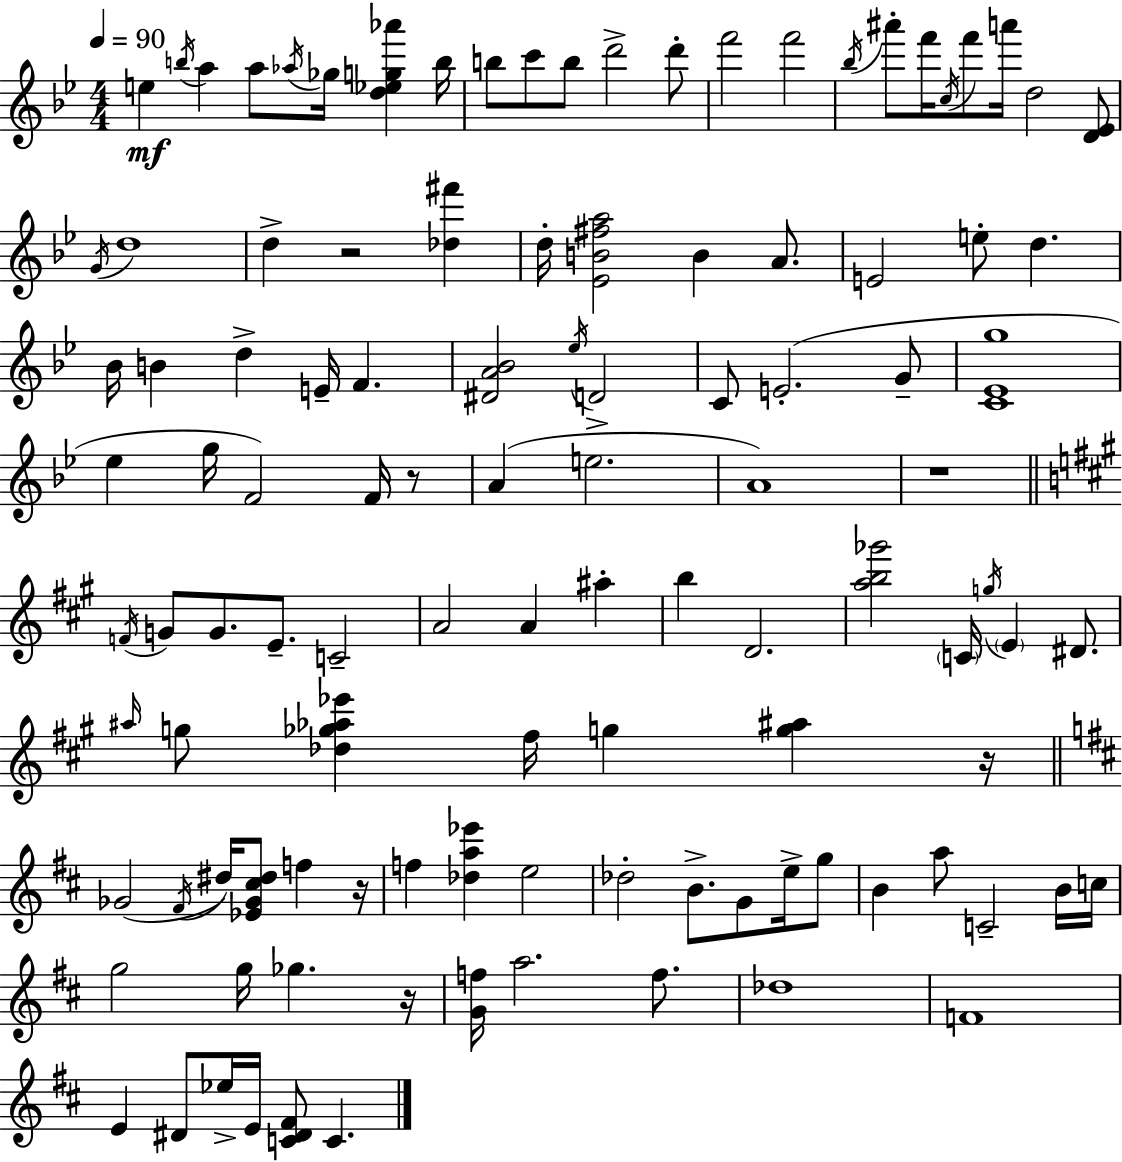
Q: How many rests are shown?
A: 6